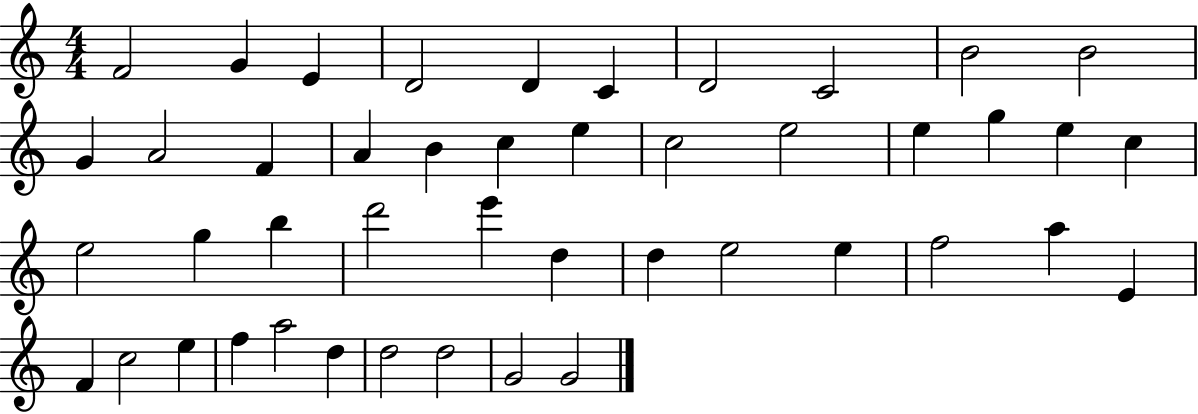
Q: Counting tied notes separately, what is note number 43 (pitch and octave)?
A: D5